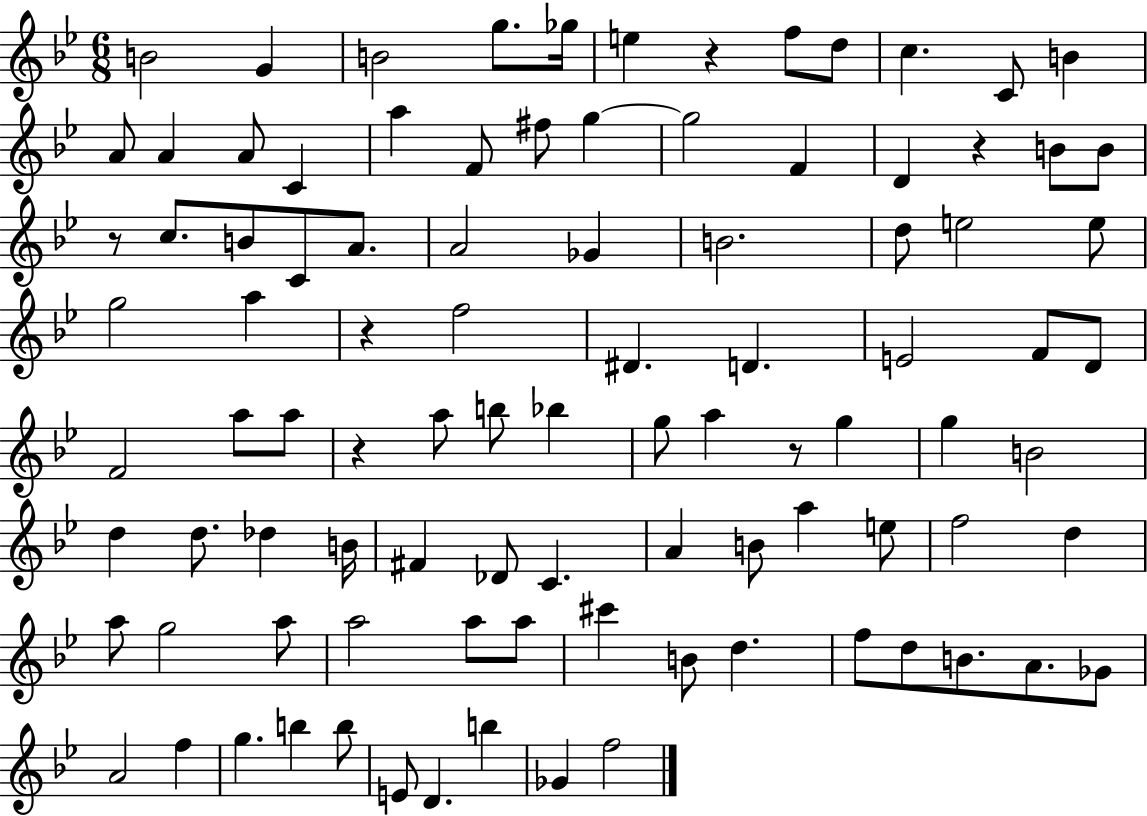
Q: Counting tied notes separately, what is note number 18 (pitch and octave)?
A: F#5